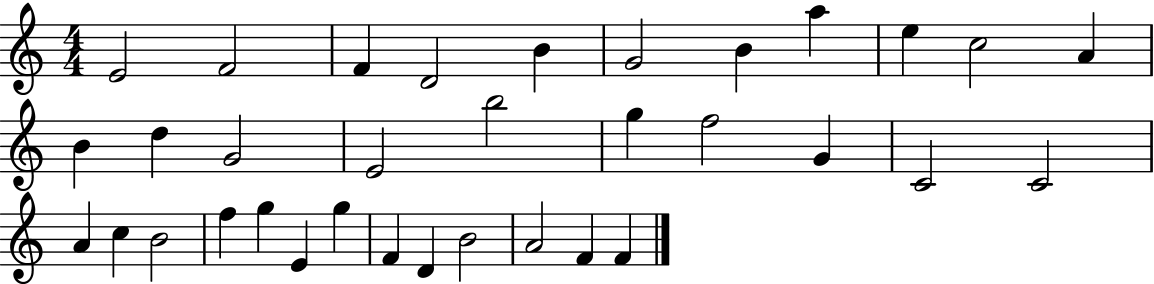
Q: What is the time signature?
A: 4/4